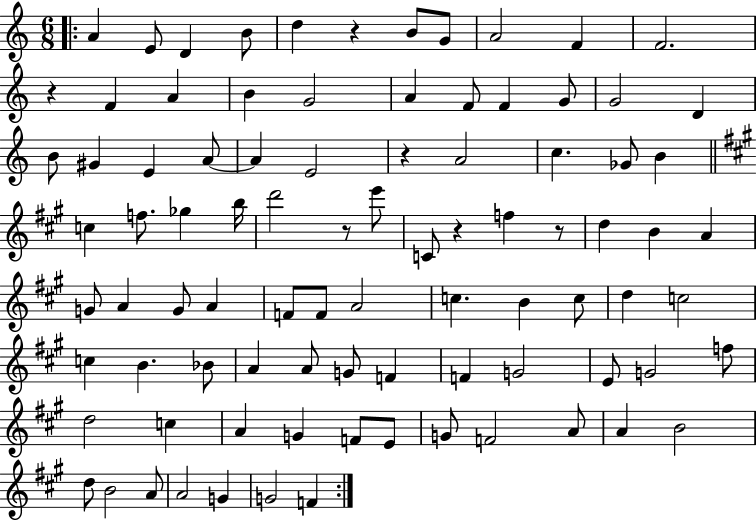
X:1
T:
M:6/8
L:1/8
K:C
|: A2 E D2 B | d2 z2 B G | A4 F2 | F6 |
z2 F2 A2 | B2 G4 | A2 F F2 G | G4 D2 |
B ^G2 E2 A- | A2 E4 | z2 A4 | c3 _G B2 ||
K:A
=c2 =f3/2 _g2 b/2 | d'4 z e' | =C z2 =f2 z | d2 B2 A2 |
=G A2 =G A2 | =F =F A4 | =c3 B2 =c | d2 =c4 |
=c2 B3 _B | A2 A =G =F2 | =F2 =G4 | E =G4 =f |
d4 =c2 | A2 =G2 =F E | =G =F4 A | A2 B4 |
d B4 A | A4 =G2 | =G4 =F2 :|